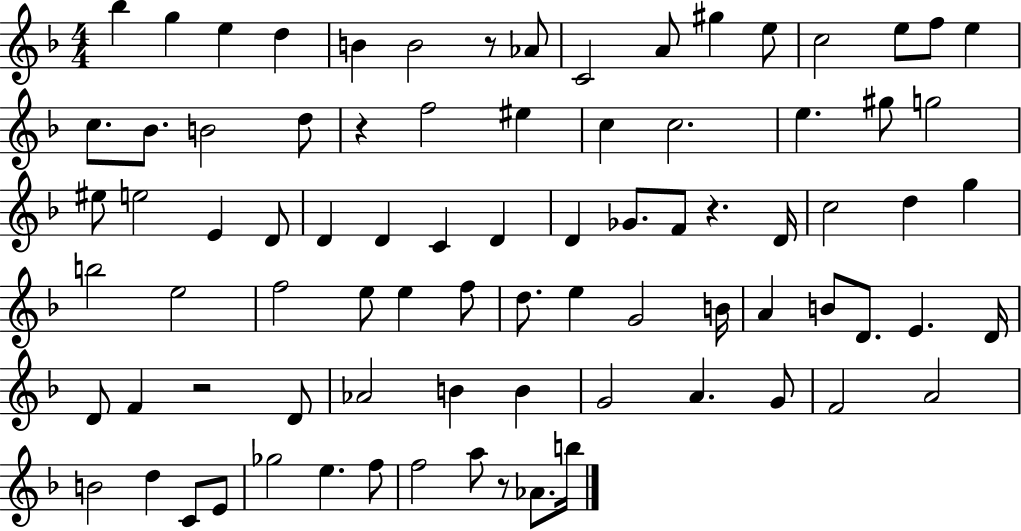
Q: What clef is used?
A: treble